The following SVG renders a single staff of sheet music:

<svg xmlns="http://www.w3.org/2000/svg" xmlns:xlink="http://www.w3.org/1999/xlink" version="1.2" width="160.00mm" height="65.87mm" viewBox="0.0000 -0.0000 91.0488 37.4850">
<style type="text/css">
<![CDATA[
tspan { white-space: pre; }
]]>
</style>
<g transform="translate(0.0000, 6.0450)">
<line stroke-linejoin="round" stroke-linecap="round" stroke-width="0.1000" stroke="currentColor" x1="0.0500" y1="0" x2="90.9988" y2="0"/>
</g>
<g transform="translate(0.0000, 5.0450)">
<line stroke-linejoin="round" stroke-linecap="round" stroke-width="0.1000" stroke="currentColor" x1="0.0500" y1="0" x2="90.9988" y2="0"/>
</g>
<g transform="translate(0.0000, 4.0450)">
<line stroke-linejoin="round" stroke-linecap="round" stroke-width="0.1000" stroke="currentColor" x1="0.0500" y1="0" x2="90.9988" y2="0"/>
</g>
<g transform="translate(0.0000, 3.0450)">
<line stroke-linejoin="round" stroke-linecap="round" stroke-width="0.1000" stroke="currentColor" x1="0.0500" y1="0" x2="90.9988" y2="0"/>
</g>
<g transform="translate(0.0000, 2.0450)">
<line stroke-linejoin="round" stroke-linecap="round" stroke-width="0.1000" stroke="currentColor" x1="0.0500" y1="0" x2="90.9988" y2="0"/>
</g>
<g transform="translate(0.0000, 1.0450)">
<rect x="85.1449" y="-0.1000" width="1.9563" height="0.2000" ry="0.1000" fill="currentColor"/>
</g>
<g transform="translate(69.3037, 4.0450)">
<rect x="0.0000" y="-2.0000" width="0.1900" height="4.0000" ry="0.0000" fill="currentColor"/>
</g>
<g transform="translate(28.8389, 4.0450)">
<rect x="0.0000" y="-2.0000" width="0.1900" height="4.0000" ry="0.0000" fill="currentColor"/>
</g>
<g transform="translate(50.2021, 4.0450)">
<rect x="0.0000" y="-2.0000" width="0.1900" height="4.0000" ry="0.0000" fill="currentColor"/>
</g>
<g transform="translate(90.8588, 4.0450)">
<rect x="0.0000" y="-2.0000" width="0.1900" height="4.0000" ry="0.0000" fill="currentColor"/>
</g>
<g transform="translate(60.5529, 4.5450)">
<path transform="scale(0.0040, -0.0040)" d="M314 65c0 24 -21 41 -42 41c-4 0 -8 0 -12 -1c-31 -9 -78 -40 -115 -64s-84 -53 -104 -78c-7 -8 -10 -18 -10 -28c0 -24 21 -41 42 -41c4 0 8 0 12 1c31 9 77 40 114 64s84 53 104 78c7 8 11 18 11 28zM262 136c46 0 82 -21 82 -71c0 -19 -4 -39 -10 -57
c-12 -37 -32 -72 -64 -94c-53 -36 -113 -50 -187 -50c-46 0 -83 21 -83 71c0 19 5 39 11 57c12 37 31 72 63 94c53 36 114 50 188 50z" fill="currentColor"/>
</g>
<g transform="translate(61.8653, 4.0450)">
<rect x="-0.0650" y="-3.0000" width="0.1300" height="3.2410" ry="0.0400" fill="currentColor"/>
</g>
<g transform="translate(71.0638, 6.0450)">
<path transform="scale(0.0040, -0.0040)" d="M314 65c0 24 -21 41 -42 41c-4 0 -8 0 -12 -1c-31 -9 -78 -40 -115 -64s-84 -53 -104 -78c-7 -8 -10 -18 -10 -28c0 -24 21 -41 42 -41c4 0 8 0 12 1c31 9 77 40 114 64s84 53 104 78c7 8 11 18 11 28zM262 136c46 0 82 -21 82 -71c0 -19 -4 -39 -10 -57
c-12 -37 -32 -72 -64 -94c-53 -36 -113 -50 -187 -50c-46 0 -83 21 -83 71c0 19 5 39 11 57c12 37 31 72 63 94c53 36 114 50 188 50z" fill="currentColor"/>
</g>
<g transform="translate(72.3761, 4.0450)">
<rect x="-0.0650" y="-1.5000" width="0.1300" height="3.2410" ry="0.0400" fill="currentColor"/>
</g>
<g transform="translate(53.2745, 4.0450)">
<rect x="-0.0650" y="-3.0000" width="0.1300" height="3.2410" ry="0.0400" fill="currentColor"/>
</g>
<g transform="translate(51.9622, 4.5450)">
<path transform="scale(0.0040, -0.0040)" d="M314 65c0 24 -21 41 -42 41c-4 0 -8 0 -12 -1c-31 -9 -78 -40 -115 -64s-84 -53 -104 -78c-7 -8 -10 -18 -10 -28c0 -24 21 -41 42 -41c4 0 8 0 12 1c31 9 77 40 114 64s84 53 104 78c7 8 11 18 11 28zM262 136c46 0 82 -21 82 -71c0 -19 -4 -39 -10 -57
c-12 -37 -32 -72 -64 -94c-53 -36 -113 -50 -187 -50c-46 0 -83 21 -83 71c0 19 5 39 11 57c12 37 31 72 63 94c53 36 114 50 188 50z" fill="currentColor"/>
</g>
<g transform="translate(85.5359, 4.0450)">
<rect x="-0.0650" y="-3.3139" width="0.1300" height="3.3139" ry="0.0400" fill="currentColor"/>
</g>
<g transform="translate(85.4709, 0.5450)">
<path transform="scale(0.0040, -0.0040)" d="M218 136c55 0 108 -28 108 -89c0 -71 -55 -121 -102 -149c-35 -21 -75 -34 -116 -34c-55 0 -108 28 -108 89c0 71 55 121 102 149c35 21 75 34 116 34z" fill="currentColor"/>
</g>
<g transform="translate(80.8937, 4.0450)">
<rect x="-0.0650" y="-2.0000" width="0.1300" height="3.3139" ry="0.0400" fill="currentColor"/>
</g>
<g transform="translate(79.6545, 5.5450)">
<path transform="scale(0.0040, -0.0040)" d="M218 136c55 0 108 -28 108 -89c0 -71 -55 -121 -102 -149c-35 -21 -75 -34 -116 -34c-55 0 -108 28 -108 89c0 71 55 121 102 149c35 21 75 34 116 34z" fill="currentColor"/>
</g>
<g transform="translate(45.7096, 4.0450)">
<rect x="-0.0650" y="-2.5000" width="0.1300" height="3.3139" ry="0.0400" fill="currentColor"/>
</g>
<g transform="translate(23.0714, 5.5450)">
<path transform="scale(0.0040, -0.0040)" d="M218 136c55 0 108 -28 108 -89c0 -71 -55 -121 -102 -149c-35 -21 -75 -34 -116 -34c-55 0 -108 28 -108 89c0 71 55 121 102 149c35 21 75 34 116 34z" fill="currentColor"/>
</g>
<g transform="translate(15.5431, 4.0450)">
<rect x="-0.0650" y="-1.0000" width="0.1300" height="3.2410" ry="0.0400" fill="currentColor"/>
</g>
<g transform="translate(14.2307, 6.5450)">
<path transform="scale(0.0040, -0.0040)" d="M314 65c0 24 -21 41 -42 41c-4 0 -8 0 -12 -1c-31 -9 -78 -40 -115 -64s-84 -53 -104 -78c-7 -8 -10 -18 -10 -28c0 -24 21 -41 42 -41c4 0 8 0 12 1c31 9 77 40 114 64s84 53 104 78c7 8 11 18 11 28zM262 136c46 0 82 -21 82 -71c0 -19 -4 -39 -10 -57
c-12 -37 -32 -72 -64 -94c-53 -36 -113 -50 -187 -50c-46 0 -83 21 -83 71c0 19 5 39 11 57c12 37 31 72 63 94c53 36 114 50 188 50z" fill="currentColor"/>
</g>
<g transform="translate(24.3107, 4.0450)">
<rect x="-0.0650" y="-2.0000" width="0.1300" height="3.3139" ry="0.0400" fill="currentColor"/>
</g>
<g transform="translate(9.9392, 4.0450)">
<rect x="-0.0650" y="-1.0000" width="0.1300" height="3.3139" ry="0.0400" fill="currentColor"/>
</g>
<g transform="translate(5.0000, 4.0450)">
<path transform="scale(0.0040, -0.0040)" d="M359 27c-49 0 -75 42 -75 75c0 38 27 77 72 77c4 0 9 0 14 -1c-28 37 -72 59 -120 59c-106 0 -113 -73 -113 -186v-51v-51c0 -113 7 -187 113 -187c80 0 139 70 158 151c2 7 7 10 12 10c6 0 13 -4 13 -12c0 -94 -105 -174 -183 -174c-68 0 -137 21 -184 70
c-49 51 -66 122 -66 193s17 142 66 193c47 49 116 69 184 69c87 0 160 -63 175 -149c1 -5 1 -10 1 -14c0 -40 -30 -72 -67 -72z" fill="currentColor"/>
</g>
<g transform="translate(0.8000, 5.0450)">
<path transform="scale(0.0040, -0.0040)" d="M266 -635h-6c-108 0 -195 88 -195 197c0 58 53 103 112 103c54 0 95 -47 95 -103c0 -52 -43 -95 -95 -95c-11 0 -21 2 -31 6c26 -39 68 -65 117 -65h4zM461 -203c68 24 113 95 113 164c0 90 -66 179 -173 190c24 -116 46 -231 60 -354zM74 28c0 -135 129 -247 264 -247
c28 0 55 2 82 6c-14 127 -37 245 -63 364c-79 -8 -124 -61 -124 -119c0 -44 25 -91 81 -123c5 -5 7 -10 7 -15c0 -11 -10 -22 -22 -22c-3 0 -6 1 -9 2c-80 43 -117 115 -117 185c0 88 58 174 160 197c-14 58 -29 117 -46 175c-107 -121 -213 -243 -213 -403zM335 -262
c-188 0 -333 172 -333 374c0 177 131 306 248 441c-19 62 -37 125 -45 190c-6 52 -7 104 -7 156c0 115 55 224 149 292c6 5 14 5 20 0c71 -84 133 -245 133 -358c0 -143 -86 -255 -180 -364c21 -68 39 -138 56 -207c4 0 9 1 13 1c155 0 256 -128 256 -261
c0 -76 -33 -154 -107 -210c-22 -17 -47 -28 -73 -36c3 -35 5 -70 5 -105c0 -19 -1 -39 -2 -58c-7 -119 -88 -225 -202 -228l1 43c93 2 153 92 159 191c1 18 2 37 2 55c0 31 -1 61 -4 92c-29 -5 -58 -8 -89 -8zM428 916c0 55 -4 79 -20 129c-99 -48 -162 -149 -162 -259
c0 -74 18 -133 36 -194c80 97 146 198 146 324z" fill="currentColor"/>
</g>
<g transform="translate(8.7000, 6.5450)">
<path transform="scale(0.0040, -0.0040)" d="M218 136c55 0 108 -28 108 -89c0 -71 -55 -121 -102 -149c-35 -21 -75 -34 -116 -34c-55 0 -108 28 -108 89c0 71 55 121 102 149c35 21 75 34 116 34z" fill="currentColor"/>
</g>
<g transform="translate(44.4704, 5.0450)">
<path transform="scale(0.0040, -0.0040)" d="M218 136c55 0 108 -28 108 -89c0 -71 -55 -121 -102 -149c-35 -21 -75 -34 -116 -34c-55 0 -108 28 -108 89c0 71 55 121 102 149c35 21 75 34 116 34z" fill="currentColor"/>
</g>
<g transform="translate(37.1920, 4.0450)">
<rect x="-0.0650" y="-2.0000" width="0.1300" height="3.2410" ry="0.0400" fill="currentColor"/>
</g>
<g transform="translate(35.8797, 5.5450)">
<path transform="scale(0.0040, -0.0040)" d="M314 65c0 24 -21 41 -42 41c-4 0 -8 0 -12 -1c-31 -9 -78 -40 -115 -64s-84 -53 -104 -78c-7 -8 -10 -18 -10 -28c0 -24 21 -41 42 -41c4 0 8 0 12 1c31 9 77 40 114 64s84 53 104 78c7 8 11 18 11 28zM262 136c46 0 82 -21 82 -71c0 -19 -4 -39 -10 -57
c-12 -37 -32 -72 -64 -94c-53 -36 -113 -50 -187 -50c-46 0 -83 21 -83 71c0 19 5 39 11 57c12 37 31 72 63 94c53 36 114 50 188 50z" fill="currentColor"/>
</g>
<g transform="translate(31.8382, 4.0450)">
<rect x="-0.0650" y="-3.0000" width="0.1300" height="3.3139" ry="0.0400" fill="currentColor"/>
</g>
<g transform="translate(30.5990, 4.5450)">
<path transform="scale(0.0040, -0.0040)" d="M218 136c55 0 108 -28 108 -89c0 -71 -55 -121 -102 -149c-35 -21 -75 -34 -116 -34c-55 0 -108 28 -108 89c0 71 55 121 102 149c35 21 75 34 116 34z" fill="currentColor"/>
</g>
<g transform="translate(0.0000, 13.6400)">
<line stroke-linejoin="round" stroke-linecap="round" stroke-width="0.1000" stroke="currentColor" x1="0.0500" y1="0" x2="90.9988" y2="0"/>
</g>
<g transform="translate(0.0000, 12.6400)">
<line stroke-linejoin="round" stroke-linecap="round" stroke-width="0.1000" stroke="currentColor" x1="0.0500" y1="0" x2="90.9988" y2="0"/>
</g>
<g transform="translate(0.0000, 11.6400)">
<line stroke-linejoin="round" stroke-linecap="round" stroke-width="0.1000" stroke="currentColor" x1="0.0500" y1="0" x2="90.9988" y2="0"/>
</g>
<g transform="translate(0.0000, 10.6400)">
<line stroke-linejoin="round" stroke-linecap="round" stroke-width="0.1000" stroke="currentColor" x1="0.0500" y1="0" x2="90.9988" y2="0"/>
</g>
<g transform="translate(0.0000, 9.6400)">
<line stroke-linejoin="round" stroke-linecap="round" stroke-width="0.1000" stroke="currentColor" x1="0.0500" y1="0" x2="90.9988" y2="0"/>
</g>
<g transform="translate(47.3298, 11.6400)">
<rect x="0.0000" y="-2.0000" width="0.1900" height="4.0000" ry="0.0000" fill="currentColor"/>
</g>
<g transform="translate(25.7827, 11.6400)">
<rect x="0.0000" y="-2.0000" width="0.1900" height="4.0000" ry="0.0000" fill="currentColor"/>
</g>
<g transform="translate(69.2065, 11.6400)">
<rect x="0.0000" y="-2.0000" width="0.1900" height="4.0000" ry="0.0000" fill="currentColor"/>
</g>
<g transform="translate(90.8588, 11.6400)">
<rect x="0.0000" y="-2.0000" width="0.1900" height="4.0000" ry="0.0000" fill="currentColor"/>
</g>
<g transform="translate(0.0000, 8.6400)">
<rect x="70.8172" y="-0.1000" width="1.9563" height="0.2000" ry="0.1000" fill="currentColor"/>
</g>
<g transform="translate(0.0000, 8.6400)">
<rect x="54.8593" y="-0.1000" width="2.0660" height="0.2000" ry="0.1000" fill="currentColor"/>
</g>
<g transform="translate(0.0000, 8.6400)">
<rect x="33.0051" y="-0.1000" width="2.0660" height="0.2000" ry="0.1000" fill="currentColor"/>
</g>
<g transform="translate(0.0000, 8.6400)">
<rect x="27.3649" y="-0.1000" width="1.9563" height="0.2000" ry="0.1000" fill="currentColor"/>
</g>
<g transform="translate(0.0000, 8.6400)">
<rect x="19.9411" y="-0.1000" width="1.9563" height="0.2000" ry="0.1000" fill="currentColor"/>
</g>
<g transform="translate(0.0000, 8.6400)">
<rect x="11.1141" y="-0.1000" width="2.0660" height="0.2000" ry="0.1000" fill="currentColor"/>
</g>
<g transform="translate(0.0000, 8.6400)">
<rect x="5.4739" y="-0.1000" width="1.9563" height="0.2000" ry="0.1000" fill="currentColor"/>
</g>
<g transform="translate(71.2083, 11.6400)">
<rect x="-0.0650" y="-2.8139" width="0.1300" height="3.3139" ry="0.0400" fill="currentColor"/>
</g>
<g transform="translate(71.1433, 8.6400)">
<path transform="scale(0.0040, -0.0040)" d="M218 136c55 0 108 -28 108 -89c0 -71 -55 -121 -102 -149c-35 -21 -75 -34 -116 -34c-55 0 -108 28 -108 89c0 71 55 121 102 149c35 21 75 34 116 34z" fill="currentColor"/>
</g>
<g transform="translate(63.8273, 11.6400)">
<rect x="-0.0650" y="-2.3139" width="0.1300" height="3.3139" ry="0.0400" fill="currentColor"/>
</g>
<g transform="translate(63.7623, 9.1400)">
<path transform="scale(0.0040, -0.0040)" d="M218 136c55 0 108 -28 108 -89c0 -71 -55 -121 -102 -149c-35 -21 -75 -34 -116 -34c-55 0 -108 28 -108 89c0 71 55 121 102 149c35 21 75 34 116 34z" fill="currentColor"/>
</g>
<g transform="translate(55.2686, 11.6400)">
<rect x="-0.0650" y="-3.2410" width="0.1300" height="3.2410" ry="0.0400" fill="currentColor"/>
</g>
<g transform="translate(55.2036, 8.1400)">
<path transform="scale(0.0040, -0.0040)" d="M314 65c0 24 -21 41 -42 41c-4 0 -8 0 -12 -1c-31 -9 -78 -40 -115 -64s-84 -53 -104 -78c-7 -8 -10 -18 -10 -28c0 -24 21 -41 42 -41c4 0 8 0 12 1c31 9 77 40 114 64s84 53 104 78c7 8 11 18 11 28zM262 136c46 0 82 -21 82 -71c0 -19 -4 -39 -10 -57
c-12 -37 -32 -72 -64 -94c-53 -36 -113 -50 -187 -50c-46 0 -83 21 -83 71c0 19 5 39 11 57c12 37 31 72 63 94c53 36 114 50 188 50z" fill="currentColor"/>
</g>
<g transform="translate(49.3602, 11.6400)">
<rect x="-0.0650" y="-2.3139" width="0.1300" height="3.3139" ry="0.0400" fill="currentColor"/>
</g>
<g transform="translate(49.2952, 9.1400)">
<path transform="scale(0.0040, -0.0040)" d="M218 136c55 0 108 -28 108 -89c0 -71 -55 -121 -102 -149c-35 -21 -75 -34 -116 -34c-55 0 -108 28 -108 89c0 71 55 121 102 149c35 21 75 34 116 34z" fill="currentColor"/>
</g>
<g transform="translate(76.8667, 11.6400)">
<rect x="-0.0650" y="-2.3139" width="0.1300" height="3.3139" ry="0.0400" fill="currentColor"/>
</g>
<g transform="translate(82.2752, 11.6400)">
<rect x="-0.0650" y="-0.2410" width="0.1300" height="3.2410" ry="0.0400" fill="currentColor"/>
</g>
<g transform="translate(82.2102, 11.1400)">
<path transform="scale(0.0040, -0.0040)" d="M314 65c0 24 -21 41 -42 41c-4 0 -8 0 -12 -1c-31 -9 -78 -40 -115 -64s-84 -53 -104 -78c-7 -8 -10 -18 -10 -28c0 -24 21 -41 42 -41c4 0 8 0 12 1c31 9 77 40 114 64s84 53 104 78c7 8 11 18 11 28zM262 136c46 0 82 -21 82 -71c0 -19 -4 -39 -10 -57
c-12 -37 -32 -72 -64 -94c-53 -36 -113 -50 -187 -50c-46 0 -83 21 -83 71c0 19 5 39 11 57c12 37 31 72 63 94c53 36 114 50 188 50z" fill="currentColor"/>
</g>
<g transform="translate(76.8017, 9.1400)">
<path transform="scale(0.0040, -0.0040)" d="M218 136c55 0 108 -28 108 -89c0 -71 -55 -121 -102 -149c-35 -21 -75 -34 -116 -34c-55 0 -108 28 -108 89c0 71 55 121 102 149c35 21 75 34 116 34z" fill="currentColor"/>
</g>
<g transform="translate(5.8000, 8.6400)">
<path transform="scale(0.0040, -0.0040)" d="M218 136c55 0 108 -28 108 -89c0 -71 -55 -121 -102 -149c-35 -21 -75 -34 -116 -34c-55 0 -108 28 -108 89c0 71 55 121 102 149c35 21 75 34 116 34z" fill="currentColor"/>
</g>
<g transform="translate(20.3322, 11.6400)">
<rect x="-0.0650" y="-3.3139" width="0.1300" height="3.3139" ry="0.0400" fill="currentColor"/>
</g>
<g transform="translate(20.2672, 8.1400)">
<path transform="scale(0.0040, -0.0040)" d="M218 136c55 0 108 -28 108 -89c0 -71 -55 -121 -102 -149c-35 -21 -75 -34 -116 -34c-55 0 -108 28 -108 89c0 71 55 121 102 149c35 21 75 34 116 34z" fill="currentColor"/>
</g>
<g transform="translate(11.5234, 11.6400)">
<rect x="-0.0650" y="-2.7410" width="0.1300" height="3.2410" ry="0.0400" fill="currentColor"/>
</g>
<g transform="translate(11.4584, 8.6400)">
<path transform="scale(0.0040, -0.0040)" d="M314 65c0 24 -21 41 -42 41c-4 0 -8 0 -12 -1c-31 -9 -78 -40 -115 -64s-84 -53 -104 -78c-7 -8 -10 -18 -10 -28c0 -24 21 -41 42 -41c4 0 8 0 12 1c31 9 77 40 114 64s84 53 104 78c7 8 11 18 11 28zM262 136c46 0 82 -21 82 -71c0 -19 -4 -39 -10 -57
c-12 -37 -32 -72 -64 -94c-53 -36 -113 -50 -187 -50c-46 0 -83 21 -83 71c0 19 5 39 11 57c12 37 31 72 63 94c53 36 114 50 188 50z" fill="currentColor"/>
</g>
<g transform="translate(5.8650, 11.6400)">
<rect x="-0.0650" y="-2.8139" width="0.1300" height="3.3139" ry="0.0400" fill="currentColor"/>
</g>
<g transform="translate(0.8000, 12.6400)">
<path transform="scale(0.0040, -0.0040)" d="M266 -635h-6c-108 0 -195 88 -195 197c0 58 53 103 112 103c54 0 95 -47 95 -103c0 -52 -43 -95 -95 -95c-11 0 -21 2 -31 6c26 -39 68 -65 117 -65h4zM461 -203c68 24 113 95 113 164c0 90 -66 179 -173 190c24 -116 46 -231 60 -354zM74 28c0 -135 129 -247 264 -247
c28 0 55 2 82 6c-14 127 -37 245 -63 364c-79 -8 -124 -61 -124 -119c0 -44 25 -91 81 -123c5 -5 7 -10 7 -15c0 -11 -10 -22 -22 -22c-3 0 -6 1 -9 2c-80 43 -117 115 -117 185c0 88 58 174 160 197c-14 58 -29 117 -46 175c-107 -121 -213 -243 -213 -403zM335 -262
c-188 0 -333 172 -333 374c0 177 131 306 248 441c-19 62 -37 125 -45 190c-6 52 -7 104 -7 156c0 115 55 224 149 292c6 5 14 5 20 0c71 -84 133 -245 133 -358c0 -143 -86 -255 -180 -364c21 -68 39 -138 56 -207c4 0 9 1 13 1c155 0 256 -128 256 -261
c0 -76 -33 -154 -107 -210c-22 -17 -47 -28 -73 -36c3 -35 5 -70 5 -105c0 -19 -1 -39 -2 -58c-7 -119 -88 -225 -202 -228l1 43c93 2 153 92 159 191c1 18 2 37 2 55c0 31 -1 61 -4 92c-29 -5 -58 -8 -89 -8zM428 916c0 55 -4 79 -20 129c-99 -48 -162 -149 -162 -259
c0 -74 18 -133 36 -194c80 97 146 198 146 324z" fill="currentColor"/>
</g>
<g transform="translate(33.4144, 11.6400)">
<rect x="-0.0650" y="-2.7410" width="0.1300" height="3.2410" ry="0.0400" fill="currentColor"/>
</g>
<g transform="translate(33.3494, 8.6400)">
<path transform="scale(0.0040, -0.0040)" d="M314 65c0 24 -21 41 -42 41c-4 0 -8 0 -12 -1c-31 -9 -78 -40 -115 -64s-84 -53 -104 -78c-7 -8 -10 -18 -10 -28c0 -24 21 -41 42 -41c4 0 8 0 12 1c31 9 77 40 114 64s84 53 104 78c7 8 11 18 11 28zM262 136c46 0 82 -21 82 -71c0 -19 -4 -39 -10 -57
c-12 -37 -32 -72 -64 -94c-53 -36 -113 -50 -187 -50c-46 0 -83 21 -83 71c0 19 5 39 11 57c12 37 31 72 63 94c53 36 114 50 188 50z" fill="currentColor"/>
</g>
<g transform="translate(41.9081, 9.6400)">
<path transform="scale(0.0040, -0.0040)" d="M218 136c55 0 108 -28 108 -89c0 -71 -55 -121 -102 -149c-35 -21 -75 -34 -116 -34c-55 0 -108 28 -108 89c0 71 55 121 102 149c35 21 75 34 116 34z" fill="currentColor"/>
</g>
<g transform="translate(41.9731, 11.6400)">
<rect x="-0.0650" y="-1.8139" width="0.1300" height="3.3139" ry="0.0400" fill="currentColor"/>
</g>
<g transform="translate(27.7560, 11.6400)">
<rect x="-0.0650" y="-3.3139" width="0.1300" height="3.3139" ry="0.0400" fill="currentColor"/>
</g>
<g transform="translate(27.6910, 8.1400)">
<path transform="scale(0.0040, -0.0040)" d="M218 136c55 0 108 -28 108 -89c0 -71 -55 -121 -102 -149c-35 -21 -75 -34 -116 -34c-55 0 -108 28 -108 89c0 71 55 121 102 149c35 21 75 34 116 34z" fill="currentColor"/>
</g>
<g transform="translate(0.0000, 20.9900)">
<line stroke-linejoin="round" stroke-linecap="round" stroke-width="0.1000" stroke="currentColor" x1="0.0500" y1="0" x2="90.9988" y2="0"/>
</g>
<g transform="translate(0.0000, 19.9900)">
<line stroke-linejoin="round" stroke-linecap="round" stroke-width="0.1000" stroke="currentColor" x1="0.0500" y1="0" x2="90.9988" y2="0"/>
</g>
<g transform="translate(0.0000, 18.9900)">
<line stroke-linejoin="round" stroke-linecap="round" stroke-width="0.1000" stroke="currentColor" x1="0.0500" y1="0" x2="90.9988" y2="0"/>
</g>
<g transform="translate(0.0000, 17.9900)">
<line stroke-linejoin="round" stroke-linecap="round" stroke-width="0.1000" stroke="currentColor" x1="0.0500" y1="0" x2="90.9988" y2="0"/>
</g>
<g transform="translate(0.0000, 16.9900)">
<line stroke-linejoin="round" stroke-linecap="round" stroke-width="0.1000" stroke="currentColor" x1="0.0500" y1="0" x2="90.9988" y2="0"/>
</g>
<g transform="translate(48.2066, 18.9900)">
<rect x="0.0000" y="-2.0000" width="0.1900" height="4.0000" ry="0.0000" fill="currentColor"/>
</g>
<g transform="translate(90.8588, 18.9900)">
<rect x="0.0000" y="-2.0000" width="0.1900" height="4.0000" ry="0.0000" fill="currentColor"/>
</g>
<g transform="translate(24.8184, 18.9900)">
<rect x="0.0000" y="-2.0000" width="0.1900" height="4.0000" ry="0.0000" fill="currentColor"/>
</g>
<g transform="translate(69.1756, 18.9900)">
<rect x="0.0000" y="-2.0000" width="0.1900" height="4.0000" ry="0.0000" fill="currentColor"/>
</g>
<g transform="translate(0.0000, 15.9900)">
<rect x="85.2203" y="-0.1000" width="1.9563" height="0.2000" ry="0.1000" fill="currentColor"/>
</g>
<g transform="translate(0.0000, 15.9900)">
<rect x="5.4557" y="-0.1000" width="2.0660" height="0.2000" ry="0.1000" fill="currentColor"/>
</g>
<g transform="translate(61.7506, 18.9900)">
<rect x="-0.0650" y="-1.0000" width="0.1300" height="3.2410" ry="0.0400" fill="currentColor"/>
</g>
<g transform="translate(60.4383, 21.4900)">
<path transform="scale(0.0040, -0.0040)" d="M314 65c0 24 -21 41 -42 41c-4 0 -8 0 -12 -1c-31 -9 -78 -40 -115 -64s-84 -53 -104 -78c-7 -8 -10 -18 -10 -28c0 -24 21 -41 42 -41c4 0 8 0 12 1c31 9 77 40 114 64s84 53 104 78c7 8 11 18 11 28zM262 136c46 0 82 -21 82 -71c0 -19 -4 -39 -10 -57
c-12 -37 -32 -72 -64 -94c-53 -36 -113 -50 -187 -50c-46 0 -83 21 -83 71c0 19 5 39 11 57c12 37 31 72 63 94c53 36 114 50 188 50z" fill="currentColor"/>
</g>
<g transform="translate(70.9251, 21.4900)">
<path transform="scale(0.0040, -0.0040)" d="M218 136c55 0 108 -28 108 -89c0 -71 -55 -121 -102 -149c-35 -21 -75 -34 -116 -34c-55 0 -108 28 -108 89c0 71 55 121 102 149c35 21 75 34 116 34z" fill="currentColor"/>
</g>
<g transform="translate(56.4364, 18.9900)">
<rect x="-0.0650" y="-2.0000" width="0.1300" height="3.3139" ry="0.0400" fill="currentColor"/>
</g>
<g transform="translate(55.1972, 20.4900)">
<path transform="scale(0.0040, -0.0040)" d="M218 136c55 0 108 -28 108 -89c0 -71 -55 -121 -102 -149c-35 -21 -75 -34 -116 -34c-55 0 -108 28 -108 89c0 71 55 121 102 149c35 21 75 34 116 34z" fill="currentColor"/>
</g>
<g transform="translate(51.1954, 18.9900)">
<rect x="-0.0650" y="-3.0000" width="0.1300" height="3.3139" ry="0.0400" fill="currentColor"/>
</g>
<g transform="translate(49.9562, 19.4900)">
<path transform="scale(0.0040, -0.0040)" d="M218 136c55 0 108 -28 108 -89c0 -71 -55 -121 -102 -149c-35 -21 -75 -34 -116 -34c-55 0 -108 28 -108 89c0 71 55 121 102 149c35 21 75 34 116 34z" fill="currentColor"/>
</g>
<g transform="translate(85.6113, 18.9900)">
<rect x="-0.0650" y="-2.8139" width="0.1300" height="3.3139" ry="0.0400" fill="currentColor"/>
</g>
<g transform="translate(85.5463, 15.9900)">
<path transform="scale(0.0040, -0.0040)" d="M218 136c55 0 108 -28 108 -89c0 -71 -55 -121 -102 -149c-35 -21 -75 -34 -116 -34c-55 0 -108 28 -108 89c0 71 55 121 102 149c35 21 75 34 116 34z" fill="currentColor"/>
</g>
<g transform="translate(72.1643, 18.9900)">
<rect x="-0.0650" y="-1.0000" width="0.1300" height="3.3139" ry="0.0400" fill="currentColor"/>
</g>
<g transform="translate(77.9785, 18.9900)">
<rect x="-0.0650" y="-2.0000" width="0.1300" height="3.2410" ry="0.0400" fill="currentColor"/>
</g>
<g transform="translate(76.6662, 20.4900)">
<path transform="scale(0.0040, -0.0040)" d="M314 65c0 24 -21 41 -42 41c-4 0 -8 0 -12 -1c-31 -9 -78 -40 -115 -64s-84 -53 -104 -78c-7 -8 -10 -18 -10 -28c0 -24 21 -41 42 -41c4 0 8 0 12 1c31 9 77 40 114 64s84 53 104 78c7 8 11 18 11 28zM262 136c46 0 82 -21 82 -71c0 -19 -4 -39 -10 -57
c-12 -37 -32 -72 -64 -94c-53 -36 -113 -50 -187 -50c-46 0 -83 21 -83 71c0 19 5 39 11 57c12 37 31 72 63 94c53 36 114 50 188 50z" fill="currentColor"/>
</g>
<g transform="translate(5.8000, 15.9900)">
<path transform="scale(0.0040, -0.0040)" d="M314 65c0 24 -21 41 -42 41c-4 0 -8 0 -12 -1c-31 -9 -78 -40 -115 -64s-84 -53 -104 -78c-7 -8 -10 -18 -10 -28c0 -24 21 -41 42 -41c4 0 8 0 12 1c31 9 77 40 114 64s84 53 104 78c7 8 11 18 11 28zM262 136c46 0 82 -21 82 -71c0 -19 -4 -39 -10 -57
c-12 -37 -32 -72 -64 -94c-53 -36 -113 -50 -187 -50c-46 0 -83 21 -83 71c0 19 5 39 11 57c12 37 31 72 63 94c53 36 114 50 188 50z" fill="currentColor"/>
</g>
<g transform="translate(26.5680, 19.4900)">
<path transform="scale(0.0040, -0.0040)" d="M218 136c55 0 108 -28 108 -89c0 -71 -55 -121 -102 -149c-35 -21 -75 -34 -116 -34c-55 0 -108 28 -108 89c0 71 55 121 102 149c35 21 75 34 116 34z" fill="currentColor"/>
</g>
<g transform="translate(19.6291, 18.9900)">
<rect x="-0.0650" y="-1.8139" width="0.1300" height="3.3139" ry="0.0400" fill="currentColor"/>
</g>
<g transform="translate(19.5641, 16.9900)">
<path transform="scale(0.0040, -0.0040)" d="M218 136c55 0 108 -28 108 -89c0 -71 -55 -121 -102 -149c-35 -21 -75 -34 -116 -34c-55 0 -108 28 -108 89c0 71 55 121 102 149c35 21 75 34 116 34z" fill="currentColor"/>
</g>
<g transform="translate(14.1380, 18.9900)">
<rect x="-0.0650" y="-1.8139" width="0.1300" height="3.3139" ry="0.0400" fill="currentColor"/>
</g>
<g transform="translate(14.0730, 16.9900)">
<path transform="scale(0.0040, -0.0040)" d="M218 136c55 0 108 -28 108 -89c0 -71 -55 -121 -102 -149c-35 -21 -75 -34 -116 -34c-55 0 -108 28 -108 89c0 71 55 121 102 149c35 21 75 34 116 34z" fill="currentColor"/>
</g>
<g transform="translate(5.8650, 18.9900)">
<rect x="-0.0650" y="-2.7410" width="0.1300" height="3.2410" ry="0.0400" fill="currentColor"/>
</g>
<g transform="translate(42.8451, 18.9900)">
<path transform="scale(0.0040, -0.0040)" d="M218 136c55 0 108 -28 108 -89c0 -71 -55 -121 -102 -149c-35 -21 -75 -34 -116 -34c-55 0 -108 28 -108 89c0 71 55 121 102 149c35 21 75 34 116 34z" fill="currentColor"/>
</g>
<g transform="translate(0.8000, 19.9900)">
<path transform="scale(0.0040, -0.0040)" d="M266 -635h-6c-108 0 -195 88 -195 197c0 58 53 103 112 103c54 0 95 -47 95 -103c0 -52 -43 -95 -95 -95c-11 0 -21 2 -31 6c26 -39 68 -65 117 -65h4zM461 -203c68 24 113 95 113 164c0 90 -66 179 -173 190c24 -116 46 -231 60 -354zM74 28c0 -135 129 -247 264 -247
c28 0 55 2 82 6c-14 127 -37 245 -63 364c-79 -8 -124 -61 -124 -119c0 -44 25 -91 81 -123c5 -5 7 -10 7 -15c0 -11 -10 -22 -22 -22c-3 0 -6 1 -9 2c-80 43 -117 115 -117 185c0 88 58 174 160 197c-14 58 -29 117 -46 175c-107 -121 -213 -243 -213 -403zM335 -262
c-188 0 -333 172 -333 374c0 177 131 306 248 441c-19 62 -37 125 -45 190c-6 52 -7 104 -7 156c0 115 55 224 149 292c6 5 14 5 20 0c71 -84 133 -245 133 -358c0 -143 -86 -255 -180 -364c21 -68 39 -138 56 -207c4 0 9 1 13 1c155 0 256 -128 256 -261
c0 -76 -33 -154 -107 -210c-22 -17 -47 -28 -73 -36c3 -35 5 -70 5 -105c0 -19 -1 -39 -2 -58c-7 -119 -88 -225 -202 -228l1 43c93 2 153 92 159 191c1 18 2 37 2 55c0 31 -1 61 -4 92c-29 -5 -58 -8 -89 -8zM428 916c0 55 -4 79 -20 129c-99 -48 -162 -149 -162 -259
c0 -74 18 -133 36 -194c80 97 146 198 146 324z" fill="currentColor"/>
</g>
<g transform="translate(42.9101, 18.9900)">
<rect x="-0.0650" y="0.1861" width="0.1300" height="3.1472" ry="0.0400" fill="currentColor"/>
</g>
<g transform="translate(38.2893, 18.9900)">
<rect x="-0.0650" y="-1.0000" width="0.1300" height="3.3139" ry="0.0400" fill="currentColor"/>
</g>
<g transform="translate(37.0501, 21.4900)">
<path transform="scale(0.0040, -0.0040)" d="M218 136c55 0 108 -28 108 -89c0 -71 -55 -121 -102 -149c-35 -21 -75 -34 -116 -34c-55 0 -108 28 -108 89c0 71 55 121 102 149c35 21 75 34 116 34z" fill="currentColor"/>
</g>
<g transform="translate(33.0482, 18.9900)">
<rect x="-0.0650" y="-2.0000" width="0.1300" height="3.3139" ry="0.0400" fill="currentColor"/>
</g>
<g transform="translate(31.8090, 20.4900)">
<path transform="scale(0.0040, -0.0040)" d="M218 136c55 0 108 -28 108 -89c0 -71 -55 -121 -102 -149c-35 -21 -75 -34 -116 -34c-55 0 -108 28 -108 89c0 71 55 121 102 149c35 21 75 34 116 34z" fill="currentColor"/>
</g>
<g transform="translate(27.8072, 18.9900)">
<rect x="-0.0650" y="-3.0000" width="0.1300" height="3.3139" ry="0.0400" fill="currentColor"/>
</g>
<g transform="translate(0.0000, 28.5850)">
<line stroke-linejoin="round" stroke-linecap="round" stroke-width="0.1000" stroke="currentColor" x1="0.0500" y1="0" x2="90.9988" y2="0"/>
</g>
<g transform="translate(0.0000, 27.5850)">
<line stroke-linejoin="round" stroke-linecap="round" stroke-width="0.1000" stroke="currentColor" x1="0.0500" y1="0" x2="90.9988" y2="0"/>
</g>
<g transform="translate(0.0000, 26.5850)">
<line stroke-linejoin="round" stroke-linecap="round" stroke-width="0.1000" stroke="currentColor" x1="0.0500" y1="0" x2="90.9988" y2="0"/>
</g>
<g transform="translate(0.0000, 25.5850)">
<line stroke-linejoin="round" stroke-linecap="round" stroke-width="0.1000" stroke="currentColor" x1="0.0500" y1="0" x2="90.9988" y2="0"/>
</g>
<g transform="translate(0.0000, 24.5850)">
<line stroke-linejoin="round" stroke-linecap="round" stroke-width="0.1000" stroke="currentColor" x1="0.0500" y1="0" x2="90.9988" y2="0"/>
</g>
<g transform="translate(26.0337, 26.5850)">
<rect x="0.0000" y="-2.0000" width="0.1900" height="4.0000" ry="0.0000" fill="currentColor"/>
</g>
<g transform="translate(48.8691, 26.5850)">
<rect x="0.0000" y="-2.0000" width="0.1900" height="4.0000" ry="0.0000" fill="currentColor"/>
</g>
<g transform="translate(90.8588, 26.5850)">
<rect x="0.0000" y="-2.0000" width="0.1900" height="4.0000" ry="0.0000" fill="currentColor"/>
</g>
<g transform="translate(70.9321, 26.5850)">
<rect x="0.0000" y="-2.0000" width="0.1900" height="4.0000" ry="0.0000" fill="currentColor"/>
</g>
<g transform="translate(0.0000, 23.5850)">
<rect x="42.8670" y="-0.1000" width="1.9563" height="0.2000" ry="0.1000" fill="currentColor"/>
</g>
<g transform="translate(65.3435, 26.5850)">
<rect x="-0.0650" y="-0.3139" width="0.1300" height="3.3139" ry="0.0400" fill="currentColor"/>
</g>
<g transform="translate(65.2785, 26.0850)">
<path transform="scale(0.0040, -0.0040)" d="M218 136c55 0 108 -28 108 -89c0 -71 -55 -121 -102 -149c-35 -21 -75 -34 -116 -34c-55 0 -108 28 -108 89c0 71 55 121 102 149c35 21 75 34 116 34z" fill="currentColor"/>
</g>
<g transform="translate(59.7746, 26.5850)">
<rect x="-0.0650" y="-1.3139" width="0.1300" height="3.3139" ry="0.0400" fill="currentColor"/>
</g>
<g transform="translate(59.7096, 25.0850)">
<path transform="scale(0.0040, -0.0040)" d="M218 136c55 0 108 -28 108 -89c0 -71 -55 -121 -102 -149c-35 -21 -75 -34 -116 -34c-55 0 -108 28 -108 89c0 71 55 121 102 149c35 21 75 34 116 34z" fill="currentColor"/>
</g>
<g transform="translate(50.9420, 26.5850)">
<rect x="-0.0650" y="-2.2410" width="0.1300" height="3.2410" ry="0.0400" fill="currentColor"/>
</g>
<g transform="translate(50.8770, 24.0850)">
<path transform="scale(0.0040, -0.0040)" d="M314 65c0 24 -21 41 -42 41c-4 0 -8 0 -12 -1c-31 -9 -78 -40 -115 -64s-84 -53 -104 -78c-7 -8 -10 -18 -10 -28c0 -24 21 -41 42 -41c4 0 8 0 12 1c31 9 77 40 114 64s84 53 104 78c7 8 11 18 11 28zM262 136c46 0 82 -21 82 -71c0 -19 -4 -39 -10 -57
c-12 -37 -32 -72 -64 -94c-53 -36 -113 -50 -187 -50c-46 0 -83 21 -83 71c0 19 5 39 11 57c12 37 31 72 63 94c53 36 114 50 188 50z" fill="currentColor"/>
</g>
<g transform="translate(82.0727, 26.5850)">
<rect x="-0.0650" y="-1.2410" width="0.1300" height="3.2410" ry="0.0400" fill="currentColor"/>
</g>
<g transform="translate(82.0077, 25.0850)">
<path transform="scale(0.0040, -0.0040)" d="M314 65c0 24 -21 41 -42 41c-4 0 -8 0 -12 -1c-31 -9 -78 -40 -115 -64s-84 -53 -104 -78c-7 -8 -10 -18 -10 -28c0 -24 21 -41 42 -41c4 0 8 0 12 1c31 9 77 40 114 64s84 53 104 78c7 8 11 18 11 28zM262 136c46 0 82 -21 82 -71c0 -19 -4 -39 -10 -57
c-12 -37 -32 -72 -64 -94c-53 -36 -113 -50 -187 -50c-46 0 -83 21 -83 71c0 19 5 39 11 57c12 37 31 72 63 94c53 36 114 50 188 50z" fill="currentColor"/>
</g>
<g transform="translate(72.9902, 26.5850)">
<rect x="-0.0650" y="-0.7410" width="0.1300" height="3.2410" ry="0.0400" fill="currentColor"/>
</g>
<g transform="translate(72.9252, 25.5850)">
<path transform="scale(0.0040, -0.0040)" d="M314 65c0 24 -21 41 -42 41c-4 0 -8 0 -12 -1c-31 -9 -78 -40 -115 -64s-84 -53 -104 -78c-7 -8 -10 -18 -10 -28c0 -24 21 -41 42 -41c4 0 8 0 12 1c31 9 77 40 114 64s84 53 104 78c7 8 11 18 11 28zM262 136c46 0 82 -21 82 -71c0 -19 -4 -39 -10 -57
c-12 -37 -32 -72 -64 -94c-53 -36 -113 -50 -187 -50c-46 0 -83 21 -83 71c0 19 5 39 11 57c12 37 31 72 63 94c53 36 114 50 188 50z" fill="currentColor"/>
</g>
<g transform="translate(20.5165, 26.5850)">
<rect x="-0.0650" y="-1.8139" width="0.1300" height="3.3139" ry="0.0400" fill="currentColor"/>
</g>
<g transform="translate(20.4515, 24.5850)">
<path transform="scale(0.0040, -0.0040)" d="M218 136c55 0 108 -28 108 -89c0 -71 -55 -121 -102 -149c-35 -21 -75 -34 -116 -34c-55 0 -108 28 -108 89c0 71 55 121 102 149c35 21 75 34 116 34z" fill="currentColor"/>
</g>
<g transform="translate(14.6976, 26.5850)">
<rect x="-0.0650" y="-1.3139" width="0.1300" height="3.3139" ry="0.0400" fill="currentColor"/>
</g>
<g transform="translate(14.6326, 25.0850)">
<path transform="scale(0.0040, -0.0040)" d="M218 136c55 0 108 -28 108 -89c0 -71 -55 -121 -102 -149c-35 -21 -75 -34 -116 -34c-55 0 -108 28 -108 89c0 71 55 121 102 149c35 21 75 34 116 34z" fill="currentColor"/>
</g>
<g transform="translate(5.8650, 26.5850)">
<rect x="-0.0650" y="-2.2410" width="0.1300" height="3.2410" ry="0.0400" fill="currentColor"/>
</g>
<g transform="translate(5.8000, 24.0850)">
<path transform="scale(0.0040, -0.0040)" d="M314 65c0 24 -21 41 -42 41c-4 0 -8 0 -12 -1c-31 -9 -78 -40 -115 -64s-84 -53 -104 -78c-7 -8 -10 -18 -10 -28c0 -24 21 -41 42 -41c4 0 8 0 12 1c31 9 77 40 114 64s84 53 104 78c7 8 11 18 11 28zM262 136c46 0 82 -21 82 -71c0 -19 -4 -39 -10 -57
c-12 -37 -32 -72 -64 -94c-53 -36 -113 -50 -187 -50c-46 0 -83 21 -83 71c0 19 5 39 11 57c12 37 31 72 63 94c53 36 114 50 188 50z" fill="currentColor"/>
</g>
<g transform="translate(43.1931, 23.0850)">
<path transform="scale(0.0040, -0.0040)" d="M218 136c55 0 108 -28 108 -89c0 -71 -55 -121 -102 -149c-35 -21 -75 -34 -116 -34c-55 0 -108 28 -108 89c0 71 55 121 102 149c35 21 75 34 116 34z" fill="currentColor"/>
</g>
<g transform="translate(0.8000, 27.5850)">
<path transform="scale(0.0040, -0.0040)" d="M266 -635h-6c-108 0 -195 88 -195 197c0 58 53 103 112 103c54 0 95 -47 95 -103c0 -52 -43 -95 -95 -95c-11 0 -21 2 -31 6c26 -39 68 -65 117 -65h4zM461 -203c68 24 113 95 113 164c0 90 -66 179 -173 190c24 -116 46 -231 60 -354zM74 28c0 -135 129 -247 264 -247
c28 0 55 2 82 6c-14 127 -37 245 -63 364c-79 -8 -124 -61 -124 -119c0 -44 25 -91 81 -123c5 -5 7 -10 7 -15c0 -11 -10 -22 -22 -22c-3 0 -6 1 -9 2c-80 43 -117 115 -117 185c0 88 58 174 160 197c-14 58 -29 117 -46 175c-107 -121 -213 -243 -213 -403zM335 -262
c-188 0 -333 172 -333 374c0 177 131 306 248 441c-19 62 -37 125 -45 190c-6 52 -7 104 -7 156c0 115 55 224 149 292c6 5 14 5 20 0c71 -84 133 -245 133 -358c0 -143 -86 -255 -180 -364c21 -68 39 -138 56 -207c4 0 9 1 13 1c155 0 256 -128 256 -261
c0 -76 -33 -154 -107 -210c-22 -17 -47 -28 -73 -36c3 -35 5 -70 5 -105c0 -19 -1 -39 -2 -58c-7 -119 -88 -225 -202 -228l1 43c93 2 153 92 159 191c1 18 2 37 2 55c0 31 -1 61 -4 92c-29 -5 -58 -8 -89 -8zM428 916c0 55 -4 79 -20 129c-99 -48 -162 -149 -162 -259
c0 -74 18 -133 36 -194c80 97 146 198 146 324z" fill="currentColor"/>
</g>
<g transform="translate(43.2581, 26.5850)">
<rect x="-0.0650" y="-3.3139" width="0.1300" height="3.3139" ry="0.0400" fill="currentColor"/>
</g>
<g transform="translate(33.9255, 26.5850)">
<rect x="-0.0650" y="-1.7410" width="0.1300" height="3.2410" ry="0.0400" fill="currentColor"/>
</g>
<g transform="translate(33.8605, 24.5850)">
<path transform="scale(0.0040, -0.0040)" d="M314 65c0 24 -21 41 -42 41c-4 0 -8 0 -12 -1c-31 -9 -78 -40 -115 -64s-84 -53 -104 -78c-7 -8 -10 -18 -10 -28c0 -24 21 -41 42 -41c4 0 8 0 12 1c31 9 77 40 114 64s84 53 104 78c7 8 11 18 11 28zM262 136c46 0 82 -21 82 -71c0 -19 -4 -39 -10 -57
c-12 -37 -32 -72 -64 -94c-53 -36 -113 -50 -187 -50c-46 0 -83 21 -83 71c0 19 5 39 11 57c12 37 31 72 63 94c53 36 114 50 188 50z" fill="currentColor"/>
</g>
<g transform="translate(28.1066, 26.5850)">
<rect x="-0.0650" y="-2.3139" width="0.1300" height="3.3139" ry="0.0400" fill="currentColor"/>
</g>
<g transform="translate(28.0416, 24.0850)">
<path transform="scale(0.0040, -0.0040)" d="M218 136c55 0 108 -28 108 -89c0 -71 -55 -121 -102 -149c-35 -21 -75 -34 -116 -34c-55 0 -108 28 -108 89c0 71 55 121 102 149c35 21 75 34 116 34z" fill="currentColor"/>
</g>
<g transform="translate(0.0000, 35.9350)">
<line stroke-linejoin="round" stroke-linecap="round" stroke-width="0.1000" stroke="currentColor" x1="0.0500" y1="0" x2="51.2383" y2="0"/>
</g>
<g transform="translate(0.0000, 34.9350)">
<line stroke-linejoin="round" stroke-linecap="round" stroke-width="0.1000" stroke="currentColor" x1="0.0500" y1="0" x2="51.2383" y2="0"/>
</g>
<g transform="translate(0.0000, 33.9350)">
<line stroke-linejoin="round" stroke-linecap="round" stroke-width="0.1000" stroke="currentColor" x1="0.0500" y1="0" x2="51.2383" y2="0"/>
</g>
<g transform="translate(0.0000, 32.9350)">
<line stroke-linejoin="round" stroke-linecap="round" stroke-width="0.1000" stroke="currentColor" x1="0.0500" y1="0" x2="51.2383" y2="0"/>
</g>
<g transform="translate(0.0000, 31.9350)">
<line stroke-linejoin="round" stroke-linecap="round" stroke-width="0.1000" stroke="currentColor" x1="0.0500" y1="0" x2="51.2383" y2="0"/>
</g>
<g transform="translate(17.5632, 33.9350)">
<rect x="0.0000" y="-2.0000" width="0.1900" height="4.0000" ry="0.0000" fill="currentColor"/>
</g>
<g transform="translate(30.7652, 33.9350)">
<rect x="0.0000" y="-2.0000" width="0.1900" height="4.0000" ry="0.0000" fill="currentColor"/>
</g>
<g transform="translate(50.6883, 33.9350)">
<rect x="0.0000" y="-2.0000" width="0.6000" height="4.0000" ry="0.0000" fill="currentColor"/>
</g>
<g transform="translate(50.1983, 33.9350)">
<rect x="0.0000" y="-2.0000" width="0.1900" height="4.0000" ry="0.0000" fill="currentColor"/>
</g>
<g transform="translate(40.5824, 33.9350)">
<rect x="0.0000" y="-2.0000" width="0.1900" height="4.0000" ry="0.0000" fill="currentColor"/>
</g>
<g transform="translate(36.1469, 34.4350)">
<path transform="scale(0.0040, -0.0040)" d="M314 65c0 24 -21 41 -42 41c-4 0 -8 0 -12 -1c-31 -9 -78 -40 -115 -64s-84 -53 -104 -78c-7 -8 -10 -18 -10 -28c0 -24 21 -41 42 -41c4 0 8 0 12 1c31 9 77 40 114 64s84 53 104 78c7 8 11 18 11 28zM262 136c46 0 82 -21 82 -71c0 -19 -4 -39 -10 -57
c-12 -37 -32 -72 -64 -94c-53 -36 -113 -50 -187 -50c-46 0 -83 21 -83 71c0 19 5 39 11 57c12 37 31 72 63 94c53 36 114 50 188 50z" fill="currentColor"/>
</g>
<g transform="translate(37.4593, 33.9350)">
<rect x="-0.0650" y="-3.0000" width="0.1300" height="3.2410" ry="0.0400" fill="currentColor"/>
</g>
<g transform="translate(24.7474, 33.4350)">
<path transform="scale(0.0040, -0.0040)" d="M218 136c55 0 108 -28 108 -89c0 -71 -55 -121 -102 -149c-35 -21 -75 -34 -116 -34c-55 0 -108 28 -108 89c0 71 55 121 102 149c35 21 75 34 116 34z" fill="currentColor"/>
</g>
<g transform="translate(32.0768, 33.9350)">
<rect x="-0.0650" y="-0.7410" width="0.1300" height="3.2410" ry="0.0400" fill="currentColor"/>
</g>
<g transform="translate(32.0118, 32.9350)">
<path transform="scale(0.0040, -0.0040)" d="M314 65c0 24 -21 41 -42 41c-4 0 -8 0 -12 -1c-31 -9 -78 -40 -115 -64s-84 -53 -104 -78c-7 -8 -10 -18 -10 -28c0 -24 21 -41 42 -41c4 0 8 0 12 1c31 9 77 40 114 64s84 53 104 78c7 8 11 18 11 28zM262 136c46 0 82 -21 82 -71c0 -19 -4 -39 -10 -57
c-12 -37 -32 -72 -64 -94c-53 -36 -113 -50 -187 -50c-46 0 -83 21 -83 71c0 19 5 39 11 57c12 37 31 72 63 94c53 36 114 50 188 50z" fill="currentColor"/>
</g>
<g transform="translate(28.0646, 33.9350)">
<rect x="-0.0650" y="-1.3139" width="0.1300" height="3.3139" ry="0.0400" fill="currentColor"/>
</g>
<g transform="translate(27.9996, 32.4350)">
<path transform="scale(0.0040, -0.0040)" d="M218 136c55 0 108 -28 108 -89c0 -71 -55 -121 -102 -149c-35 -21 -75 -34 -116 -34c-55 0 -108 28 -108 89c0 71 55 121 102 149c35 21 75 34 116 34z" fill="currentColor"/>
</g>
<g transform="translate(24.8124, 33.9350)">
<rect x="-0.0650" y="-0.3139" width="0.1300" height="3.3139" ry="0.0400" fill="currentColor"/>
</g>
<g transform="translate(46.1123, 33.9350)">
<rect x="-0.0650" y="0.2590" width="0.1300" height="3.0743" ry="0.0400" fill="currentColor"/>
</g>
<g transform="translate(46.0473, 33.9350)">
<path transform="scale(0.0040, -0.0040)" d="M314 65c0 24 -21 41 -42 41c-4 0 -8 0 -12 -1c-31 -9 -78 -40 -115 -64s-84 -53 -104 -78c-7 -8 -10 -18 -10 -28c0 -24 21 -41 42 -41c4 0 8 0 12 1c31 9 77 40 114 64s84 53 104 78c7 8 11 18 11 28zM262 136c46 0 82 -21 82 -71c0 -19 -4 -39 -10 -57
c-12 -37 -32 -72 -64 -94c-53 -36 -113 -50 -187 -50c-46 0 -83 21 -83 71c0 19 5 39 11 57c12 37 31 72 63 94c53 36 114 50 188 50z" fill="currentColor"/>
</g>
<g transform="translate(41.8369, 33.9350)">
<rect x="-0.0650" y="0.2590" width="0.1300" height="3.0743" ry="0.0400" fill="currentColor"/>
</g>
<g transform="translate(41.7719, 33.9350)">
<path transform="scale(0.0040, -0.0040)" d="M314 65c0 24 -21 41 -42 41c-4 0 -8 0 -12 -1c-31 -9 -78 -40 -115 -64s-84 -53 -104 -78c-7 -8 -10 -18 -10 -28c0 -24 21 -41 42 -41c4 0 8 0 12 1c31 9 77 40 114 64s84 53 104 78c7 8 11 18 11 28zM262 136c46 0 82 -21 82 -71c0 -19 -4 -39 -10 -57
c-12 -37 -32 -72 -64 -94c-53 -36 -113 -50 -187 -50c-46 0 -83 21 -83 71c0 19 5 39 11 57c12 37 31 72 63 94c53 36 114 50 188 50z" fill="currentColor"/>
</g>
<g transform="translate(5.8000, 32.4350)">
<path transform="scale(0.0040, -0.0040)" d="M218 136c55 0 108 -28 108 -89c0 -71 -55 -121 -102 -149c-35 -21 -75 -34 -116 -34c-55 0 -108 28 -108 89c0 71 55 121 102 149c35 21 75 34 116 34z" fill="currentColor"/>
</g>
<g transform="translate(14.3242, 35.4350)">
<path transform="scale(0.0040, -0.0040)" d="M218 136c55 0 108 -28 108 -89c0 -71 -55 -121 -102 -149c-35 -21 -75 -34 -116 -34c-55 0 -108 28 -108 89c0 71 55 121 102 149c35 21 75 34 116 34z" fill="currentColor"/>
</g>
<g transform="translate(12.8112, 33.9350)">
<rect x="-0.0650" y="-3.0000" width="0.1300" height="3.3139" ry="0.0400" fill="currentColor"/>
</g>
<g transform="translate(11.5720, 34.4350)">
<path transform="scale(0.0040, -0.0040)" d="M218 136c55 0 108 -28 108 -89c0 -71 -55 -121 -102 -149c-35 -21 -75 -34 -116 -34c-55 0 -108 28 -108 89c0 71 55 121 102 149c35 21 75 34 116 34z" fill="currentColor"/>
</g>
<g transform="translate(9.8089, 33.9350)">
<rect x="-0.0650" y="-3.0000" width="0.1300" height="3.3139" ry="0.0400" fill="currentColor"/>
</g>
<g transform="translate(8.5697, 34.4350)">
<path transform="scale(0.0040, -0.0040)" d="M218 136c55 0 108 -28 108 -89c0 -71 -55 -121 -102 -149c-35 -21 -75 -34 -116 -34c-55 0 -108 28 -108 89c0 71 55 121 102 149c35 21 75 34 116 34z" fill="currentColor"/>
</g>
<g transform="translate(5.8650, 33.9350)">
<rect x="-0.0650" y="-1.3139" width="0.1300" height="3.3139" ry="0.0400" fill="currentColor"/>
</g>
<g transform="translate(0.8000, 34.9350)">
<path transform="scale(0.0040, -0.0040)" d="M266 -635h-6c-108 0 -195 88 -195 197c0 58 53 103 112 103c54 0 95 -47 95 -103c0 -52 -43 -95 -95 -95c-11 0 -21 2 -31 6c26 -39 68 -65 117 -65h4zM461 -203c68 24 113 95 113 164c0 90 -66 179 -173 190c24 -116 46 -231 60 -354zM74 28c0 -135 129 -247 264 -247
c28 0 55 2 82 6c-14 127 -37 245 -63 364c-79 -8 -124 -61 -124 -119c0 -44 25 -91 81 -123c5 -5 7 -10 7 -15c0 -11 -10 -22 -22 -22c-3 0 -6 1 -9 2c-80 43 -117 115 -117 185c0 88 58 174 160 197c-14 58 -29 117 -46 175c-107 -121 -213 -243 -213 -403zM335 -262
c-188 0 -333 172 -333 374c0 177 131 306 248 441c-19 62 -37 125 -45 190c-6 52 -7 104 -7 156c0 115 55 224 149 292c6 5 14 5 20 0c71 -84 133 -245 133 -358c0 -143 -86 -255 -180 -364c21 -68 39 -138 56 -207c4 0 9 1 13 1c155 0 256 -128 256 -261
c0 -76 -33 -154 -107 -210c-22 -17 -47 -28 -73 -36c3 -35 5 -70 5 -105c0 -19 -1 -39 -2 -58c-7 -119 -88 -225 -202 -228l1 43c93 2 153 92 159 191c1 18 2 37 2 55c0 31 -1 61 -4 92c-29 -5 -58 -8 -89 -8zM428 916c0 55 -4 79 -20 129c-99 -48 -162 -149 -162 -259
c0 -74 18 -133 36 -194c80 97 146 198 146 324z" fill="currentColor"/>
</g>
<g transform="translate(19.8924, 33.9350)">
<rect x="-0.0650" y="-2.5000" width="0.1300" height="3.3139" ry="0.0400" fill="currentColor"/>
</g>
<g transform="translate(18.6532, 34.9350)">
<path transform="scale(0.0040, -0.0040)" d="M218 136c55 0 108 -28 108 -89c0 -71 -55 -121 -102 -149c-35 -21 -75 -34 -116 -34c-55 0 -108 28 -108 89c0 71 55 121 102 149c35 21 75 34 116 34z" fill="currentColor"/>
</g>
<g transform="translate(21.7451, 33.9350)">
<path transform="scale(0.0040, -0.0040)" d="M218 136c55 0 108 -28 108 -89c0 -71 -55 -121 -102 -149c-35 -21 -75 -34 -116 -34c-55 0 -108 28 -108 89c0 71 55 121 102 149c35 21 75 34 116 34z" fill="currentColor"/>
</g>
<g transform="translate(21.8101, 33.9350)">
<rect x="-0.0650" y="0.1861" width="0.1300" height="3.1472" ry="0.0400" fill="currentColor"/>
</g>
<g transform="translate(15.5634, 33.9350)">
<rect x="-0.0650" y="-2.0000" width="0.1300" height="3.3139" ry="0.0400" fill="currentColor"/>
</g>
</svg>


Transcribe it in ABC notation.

X:1
T:
M:C
L:1/8
K:C
D2 D4 F2 | A2 F4 G2 | A4 A4 | E4 F2 b2 |
a2 a4 b2 | b2 a4 f2 | g2 b4 g2 | a2 g2 c4 |
a4 f2 f2 | A2 F2 D2 B2 | A2 F2 D4 | D2 F4 a2 |
g4 e2 f2 | g2 f4 b2 | g4 e2 c2 | d4 e4 |
e2 A2 A2 F2 | G2 B2 c2 e2 | d4 A4 | B4 B4 |]